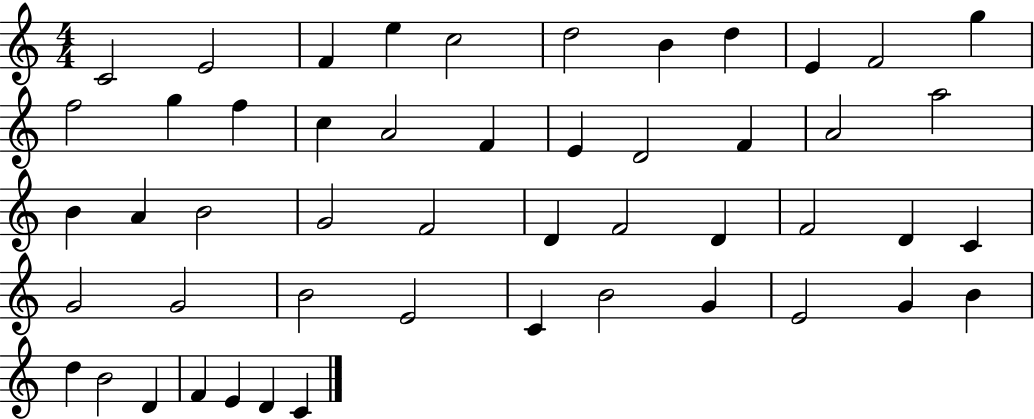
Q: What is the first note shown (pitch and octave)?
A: C4